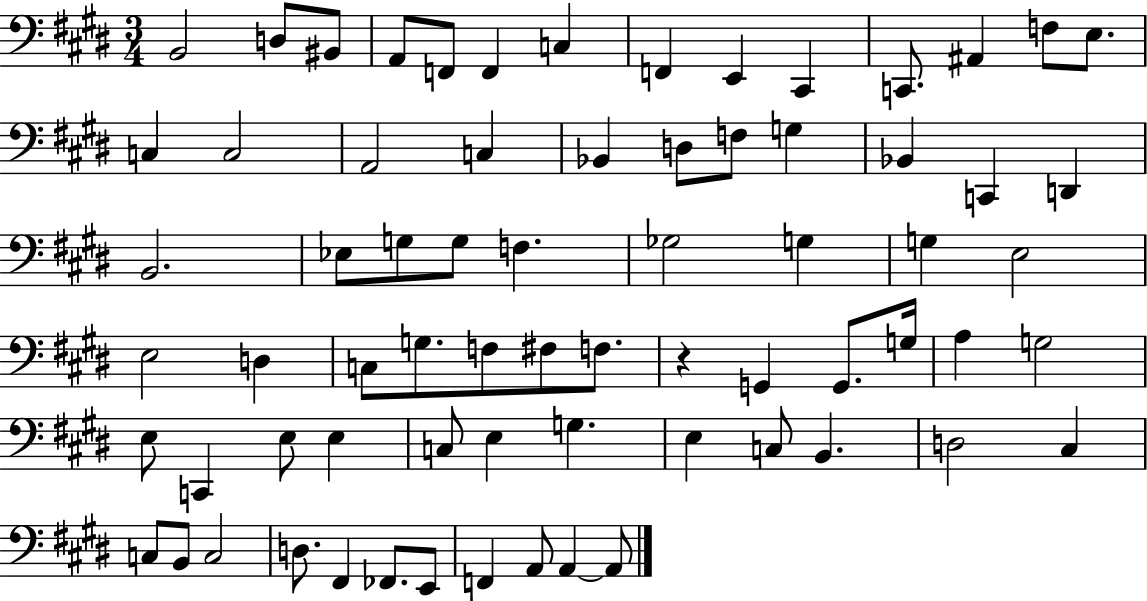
X:1
T:
M:3/4
L:1/8
K:E clef=bass
B,,4 =D, ^B,, | A,, =F,, =F,,2 =C,2 | =F,,2 E,,2 C,,2 | =C,,3/2 ^A,,2 =F, E,3/2 |
=C,2 =C,4 | A,,4 =C,2 | _B,,2 =D, =F, =G,2 | _B,,2 =C,,2 =D,,2 |
B,,6 | _E, =G, =G, =F,3 | _G,4 =G,2 | =G,2 E,4 |
E,4 =D,2 | =C, =G,3/2 =F, ^F, =F,3/2 | z2 =G,,2 =G,,3/2 =G,/2 | A,2 =G,4 |
E, =C,,2 E, E,2 | =C, E,2 =G,3 | E,2 =C, B,,3 | =D,4 C,2 |
=C, B,, =C,4 | =D,3/2 F,,2 _F,,3/2 E,, | =F,,2 A,, A,,2- A,, |]